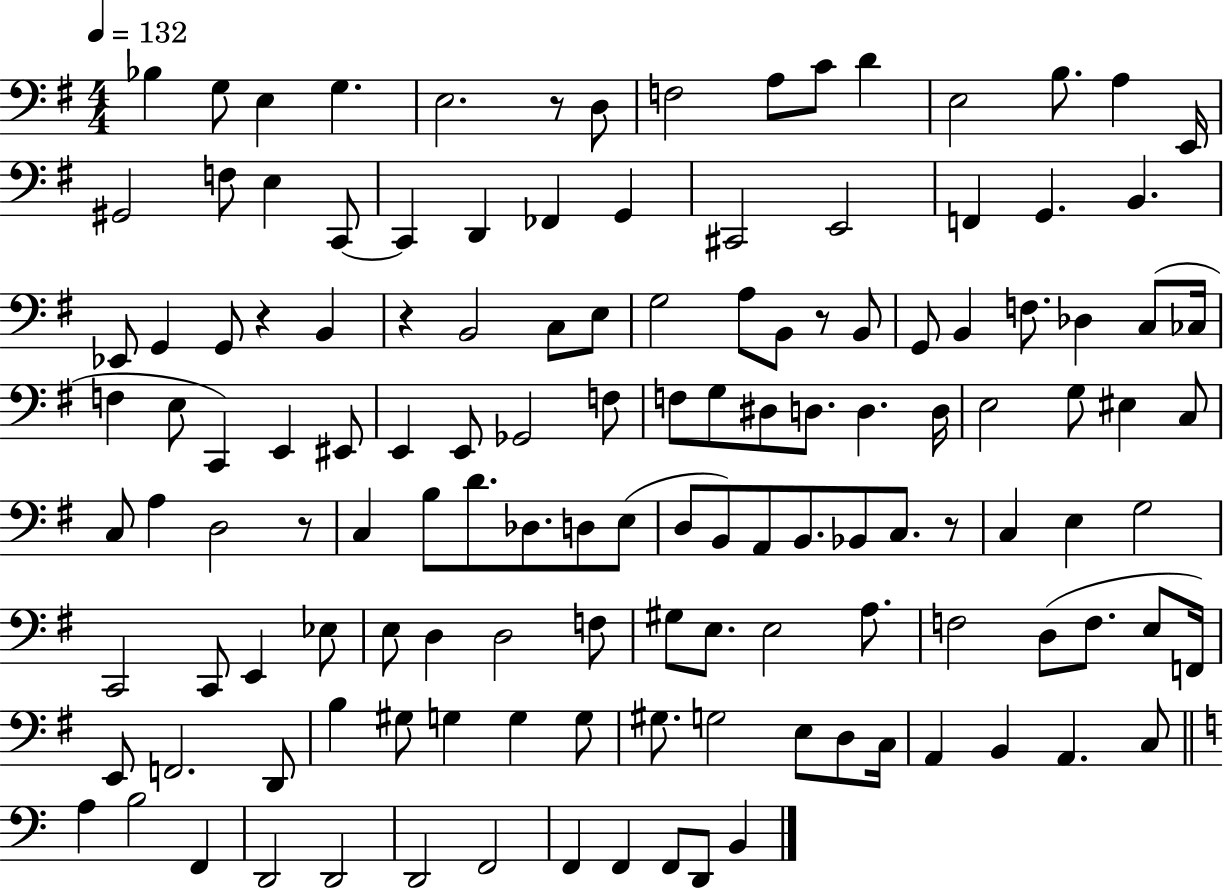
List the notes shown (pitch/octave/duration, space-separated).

Bb3/q G3/e E3/q G3/q. E3/h. R/e D3/e F3/h A3/e C4/e D4/q E3/h B3/e. A3/q E2/s G#2/h F3/e E3/q C2/e C2/q D2/q Fb2/q G2/q C#2/h E2/h F2/q G2/q. B2/q. Eb2/e G2/q G2/e R/q B2/q R/q B2/h C3/e E3/e G3/h A3/e B2/e R/e B2/e G2/e B2/q F3/e. Db3/q C3/e Cb3/s F3/q E3/e C2/q E2/q E#2/e E2/q E2/e Gb2/h F3/e F3/e G3/e D#3/e D3/e. D3/q. D3/s E3/h G3/e E#3/q C3/e C3/e A3/q D3/h R/e C3/q B3/e D4/e. Db3/e. D3/e E3/e D3/e B2/e A2/e B2/e. Bb2/e C3/e. R/e C3/q E3/q G3/h C2/h C2/e E2/q Eb3/e E3/e D3/q D3/h F3/e G#3/e E3/e. E3/h A3/e. F3/h D3/e F3/e. E3/e F2/s E2/e F2/h. D2/e B3/q G#3/e G3/q G3/q G3/e G#3/e. G3/h E3/e D3/e C3/s A2/q B2/q A2/q. C3/e A3/q B3/h F2/q D2/h D2/h D2/h F2/h F2/q F2/q F2/e D2/e B2/q